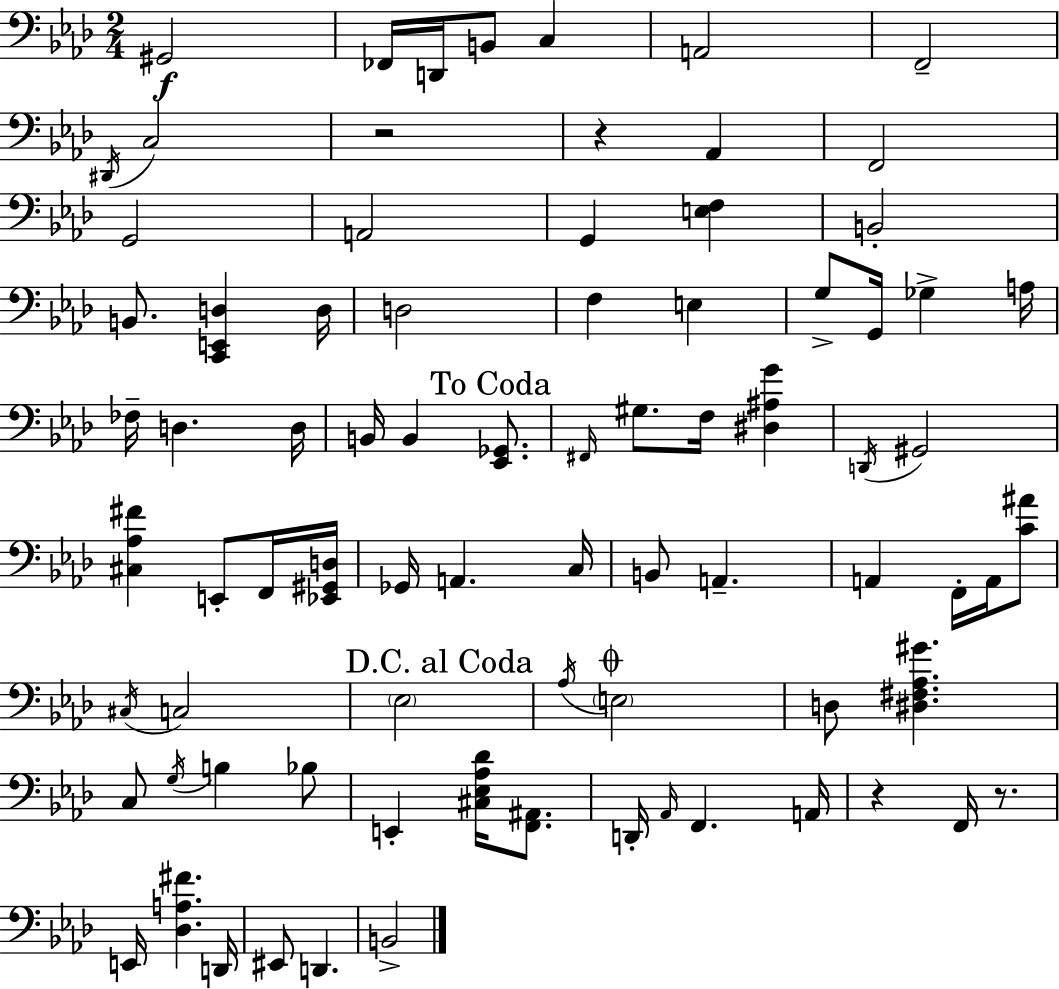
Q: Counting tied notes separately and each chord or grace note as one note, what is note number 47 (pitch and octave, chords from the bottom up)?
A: A2